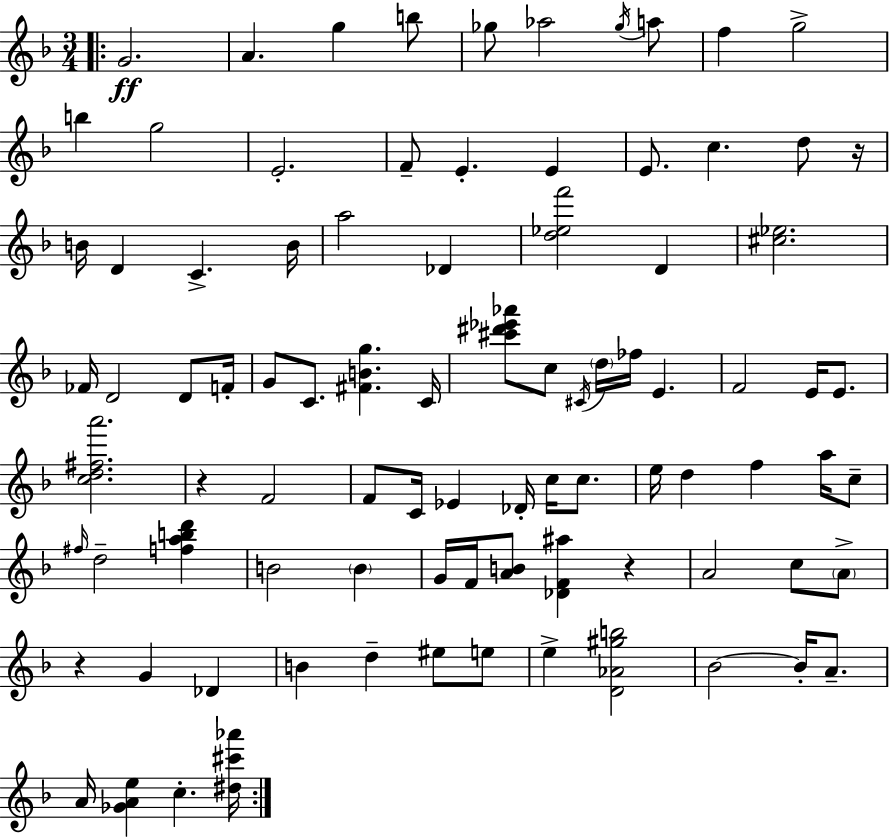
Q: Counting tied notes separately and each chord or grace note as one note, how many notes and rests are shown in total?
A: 89